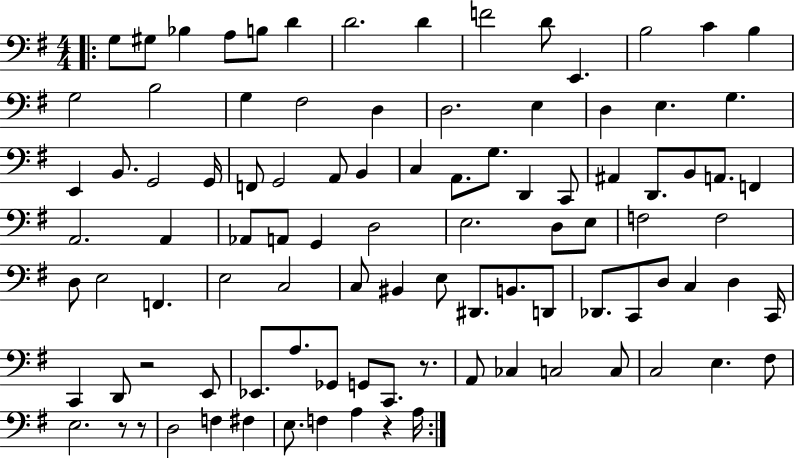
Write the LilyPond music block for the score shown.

{
  \clef bass
  \numericTimeSignature
  \time 4/4
  \key g \major
  \repeat volta 2 { \bar ".|:" g8 gis8 bes4 a8 b8 d'4 | d'2. d'4 | f'2 d'8 e,4. | b2 c'4 b4 | \break g2 b2 | g4 fis2 d4 | d2. e4 | d4 e4. g4. | \break e,4 b,8. g,2 g,16 | f,8 g,2 a,8 b,4 | c4 a,8. g8. d,4 c,8 | ais,4 d,8. b,8 a,8. f,4 | \break a,2. a,4 | aes,8 a,8 g,4 d2 | e2. d8 e8 | f2 f2 | \break d8 e2 f,4. | e2 c2 | c8 bis,4 e8 dis,8. b,8. d,8 | des,8. c,8 d8 c4 d4 c,16 | \break c,4 d,8 r2 e,8 | ees,8. a8. ges,8 g,8 c,8. r8. | a,8 ces4 c2 c8 | c2 e4. fis8 | \break e2. r8 r8 | d2 f4 fis4 | e8. f4 a4 r4 a16 | }
}